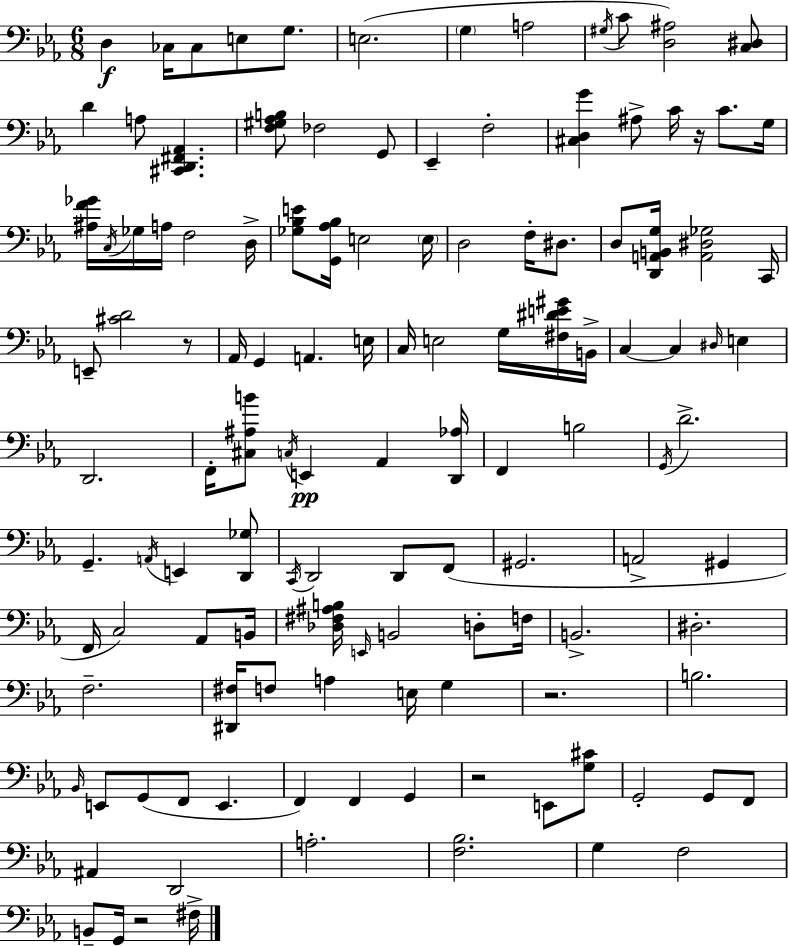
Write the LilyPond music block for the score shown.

{
  \clef bass
  \numericTimeSignature
  \time 6/8
  \key ees \major
  d4\f ces16 ces8 e8 g8. | e2.( | \parenthesize g4 a2 | \acciaccatura { gis16 } c'8 <d ais>2) <c dis>8 | \break d'4 a8 <cis, d, fis, aes,>4. | <f gis aes b>8 fes2 g,8 | ees,4-- f2-. | <cis d g'>4 ais8-> c'16 r16 c'8. g16 | \break <ais f' ges'>16 \acciaccatura { c16 } ges16 a16 f2 d16-> | <ges bes e'>8 <g, aes bes>16 e2 \parenthesize e16 | d2 f16-. dis8. | d8 <d, a, b, g>16 <a, dis ges>2 c,16 | \break e,8-- <cis' d'>2 r8 | aes,16 g,4 a,4. e16 | c16 e2 g16 <fis dis' e' gis'>16 b,16-> | c4~ c4 \grace { dis16 } e4 | \break d,2. | f,16-. <cis ais b'>8 \acciaccatura { c16 }\pp e,4 aes,4 <d, aes>16 | f,4 b2 | \acciaccatura { g,16 } d'2.-> | \break g,4.-- \acciaccatura { a,16 } e,4 <d, ges>8 | \acciaccatura { c,16 } d,2 d,8 f,8( | gis,2. | a,2-> gis,4 | \break f,16 c2) aes,8 b,16 | <des fis ais b>16 \grace { e,16 } b,2 d8-. f16 | b,2.-> | dis2.-. | \break f2.-- | <dis, fis>16 f8 a4 e16 g4 | r2. | b2. | \break \grace { bes,16 } e,8 g,8( f,8 e,4. | f,4) f,4 g,4 | r2 e,8 <g cis'>8 | g,2-. g,8 f,8 | \break ais,4 d,2 | a2.-. | <f bes>2. | g4 f2 | \break b,8-- g,16 r2 fis16-> | \bar "|."
}